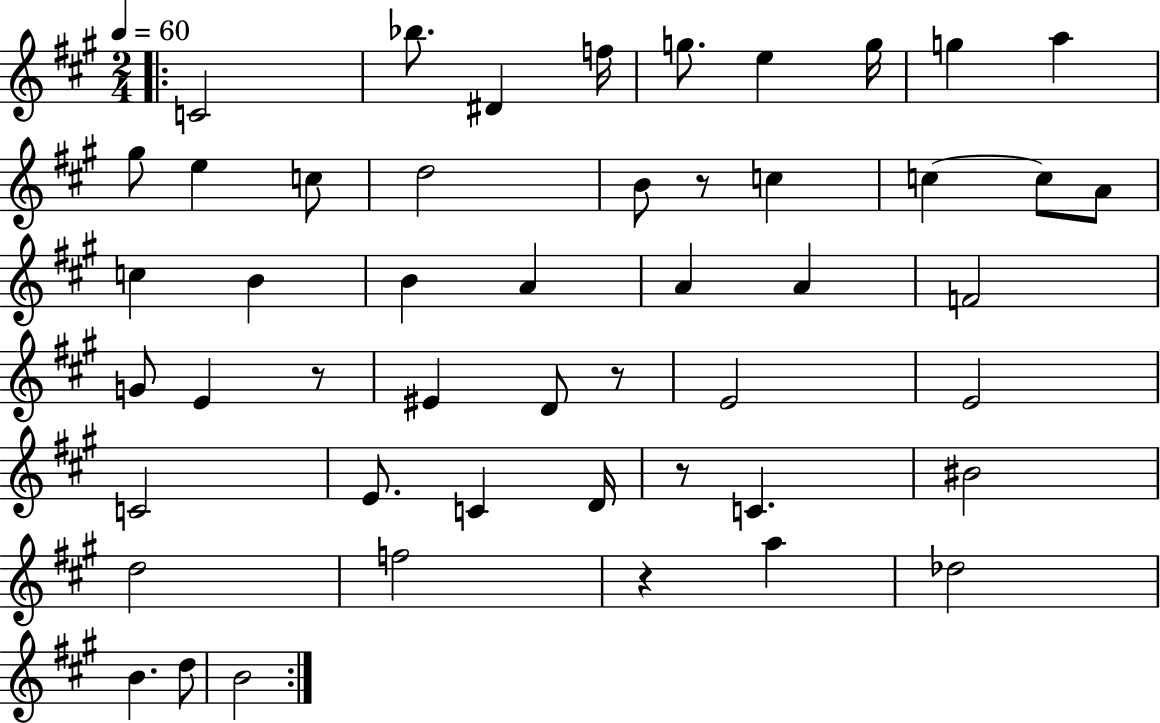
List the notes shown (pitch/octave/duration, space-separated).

C4/h Bb5/e. D#4/q F5/s G5/e. E5/q G5/s G5/q A5/q G#5/e E5/q C5/e D5/h B4/e R/e C5/q C5/q C5/e A4/e C5/q B4/q B4/q A4/q A4/q A4/q F4/h G4/e E4/q R/e E#4/q D4/e R/e E4/h E4/h C4/h E4/e. C4/q D4/s R/e C4/q. B#4/h D5/h F5/h R/q A5/q Db5/h B4/q. D5/e B4/h